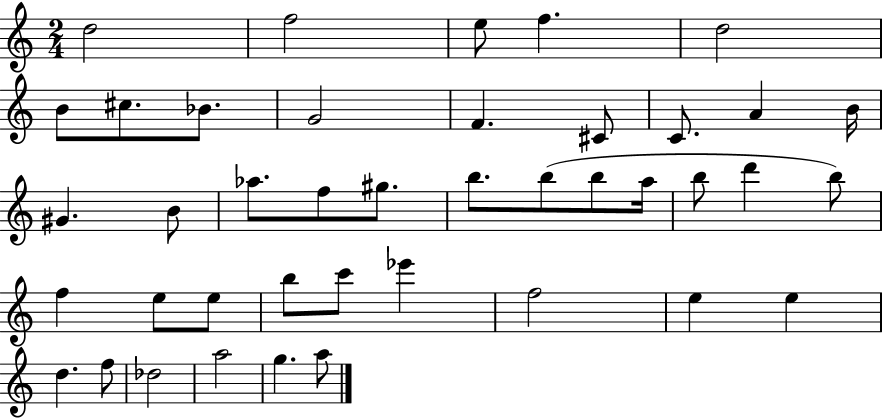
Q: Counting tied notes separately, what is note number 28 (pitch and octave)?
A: E5